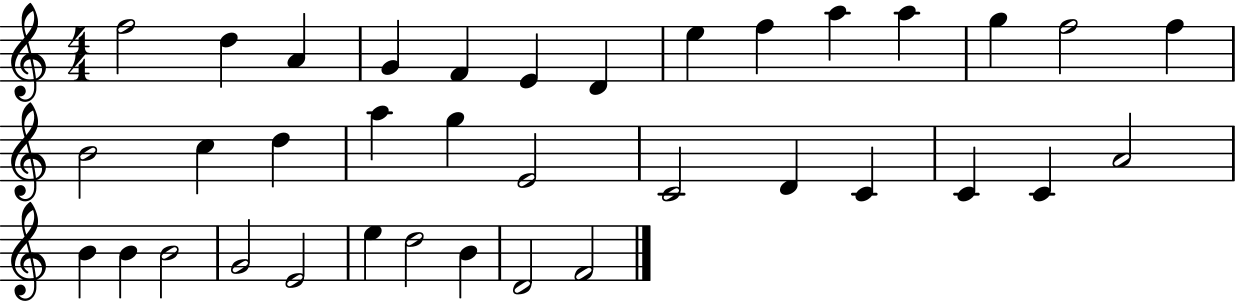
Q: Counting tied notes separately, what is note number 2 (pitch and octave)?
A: D5